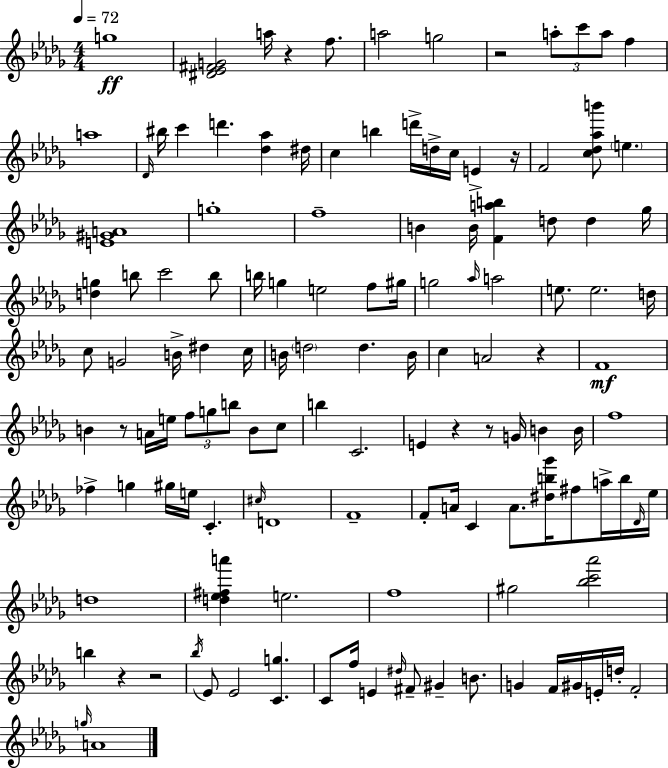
G5/w [D#4,Eb4,F#4,G4]/h A5/s R/q F5/e. A5/h G5/h R/h 3(A5/e C6/e A5/e) F5/q A5/w {Db4/s} B#5/s C6/q D6/q. [Db5,Ab5]/q D#5/s C5/q B5/q D6/s D5/s C5/s E4/q R/s F4/h [C5,Db5,Ab5,B6]/e E5/q. [E4,G#4,A4]/w G5/w F5/w B4/q B4/s [F4,A5,B5]/q D5/e D5/q Gb5/s [D5,G5]/q B5/e C6/h B5/e B5/s G5/q E5/h F5/e G#5/s G5/h {Ab5/s} A5/h E5/e. E5/h. D5/s C5/e G4/h B4/s D#5/q C5/s B4/s D5/h D5/q. B4/s C5/q A4/h R/q F4/w B4/q R/e A4/s E5/s 3(F5/e G5/e B5/e) B4/e C5/e B5/q C4/h. E4/q R/q R/e G4/s B4/q B4/s F5/w Fb5/q G5/q G#5/s E5/s C4/q. {C#5/s} D4/w F4/w F4/e A4/s C4/q A4/e. [D#5,B5,Gb6]/s F#5/e A5/s B5/s {Db4/s} Eb5/s D5/w [D5,Eb5,F#5,A6]/q E5/h. F5/w G#5/h [Bb5,C6,Ab6]/h B5/q R/q R/h {Bb5/s} Eb4/e Eb4/h [C4,G5]/q. C4/e F5/s E4/q {D#5/s} F#4/e G#4/q B4/e. G4/q F4/s G#4/s E4/s D5/s F4/h {G5/s} A4/w